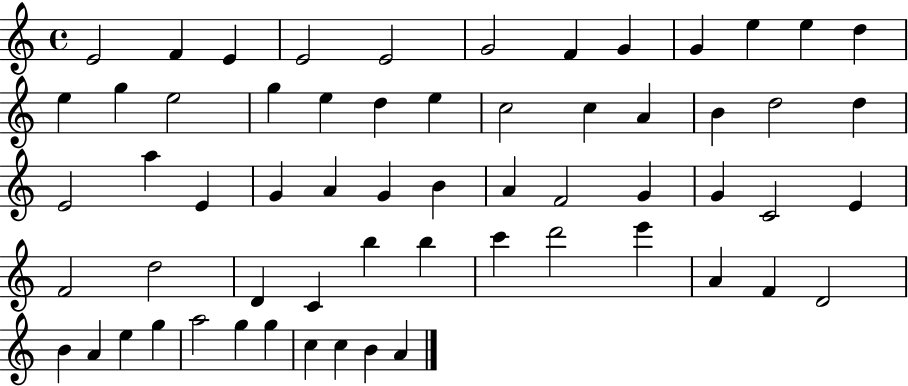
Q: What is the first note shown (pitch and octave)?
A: E4